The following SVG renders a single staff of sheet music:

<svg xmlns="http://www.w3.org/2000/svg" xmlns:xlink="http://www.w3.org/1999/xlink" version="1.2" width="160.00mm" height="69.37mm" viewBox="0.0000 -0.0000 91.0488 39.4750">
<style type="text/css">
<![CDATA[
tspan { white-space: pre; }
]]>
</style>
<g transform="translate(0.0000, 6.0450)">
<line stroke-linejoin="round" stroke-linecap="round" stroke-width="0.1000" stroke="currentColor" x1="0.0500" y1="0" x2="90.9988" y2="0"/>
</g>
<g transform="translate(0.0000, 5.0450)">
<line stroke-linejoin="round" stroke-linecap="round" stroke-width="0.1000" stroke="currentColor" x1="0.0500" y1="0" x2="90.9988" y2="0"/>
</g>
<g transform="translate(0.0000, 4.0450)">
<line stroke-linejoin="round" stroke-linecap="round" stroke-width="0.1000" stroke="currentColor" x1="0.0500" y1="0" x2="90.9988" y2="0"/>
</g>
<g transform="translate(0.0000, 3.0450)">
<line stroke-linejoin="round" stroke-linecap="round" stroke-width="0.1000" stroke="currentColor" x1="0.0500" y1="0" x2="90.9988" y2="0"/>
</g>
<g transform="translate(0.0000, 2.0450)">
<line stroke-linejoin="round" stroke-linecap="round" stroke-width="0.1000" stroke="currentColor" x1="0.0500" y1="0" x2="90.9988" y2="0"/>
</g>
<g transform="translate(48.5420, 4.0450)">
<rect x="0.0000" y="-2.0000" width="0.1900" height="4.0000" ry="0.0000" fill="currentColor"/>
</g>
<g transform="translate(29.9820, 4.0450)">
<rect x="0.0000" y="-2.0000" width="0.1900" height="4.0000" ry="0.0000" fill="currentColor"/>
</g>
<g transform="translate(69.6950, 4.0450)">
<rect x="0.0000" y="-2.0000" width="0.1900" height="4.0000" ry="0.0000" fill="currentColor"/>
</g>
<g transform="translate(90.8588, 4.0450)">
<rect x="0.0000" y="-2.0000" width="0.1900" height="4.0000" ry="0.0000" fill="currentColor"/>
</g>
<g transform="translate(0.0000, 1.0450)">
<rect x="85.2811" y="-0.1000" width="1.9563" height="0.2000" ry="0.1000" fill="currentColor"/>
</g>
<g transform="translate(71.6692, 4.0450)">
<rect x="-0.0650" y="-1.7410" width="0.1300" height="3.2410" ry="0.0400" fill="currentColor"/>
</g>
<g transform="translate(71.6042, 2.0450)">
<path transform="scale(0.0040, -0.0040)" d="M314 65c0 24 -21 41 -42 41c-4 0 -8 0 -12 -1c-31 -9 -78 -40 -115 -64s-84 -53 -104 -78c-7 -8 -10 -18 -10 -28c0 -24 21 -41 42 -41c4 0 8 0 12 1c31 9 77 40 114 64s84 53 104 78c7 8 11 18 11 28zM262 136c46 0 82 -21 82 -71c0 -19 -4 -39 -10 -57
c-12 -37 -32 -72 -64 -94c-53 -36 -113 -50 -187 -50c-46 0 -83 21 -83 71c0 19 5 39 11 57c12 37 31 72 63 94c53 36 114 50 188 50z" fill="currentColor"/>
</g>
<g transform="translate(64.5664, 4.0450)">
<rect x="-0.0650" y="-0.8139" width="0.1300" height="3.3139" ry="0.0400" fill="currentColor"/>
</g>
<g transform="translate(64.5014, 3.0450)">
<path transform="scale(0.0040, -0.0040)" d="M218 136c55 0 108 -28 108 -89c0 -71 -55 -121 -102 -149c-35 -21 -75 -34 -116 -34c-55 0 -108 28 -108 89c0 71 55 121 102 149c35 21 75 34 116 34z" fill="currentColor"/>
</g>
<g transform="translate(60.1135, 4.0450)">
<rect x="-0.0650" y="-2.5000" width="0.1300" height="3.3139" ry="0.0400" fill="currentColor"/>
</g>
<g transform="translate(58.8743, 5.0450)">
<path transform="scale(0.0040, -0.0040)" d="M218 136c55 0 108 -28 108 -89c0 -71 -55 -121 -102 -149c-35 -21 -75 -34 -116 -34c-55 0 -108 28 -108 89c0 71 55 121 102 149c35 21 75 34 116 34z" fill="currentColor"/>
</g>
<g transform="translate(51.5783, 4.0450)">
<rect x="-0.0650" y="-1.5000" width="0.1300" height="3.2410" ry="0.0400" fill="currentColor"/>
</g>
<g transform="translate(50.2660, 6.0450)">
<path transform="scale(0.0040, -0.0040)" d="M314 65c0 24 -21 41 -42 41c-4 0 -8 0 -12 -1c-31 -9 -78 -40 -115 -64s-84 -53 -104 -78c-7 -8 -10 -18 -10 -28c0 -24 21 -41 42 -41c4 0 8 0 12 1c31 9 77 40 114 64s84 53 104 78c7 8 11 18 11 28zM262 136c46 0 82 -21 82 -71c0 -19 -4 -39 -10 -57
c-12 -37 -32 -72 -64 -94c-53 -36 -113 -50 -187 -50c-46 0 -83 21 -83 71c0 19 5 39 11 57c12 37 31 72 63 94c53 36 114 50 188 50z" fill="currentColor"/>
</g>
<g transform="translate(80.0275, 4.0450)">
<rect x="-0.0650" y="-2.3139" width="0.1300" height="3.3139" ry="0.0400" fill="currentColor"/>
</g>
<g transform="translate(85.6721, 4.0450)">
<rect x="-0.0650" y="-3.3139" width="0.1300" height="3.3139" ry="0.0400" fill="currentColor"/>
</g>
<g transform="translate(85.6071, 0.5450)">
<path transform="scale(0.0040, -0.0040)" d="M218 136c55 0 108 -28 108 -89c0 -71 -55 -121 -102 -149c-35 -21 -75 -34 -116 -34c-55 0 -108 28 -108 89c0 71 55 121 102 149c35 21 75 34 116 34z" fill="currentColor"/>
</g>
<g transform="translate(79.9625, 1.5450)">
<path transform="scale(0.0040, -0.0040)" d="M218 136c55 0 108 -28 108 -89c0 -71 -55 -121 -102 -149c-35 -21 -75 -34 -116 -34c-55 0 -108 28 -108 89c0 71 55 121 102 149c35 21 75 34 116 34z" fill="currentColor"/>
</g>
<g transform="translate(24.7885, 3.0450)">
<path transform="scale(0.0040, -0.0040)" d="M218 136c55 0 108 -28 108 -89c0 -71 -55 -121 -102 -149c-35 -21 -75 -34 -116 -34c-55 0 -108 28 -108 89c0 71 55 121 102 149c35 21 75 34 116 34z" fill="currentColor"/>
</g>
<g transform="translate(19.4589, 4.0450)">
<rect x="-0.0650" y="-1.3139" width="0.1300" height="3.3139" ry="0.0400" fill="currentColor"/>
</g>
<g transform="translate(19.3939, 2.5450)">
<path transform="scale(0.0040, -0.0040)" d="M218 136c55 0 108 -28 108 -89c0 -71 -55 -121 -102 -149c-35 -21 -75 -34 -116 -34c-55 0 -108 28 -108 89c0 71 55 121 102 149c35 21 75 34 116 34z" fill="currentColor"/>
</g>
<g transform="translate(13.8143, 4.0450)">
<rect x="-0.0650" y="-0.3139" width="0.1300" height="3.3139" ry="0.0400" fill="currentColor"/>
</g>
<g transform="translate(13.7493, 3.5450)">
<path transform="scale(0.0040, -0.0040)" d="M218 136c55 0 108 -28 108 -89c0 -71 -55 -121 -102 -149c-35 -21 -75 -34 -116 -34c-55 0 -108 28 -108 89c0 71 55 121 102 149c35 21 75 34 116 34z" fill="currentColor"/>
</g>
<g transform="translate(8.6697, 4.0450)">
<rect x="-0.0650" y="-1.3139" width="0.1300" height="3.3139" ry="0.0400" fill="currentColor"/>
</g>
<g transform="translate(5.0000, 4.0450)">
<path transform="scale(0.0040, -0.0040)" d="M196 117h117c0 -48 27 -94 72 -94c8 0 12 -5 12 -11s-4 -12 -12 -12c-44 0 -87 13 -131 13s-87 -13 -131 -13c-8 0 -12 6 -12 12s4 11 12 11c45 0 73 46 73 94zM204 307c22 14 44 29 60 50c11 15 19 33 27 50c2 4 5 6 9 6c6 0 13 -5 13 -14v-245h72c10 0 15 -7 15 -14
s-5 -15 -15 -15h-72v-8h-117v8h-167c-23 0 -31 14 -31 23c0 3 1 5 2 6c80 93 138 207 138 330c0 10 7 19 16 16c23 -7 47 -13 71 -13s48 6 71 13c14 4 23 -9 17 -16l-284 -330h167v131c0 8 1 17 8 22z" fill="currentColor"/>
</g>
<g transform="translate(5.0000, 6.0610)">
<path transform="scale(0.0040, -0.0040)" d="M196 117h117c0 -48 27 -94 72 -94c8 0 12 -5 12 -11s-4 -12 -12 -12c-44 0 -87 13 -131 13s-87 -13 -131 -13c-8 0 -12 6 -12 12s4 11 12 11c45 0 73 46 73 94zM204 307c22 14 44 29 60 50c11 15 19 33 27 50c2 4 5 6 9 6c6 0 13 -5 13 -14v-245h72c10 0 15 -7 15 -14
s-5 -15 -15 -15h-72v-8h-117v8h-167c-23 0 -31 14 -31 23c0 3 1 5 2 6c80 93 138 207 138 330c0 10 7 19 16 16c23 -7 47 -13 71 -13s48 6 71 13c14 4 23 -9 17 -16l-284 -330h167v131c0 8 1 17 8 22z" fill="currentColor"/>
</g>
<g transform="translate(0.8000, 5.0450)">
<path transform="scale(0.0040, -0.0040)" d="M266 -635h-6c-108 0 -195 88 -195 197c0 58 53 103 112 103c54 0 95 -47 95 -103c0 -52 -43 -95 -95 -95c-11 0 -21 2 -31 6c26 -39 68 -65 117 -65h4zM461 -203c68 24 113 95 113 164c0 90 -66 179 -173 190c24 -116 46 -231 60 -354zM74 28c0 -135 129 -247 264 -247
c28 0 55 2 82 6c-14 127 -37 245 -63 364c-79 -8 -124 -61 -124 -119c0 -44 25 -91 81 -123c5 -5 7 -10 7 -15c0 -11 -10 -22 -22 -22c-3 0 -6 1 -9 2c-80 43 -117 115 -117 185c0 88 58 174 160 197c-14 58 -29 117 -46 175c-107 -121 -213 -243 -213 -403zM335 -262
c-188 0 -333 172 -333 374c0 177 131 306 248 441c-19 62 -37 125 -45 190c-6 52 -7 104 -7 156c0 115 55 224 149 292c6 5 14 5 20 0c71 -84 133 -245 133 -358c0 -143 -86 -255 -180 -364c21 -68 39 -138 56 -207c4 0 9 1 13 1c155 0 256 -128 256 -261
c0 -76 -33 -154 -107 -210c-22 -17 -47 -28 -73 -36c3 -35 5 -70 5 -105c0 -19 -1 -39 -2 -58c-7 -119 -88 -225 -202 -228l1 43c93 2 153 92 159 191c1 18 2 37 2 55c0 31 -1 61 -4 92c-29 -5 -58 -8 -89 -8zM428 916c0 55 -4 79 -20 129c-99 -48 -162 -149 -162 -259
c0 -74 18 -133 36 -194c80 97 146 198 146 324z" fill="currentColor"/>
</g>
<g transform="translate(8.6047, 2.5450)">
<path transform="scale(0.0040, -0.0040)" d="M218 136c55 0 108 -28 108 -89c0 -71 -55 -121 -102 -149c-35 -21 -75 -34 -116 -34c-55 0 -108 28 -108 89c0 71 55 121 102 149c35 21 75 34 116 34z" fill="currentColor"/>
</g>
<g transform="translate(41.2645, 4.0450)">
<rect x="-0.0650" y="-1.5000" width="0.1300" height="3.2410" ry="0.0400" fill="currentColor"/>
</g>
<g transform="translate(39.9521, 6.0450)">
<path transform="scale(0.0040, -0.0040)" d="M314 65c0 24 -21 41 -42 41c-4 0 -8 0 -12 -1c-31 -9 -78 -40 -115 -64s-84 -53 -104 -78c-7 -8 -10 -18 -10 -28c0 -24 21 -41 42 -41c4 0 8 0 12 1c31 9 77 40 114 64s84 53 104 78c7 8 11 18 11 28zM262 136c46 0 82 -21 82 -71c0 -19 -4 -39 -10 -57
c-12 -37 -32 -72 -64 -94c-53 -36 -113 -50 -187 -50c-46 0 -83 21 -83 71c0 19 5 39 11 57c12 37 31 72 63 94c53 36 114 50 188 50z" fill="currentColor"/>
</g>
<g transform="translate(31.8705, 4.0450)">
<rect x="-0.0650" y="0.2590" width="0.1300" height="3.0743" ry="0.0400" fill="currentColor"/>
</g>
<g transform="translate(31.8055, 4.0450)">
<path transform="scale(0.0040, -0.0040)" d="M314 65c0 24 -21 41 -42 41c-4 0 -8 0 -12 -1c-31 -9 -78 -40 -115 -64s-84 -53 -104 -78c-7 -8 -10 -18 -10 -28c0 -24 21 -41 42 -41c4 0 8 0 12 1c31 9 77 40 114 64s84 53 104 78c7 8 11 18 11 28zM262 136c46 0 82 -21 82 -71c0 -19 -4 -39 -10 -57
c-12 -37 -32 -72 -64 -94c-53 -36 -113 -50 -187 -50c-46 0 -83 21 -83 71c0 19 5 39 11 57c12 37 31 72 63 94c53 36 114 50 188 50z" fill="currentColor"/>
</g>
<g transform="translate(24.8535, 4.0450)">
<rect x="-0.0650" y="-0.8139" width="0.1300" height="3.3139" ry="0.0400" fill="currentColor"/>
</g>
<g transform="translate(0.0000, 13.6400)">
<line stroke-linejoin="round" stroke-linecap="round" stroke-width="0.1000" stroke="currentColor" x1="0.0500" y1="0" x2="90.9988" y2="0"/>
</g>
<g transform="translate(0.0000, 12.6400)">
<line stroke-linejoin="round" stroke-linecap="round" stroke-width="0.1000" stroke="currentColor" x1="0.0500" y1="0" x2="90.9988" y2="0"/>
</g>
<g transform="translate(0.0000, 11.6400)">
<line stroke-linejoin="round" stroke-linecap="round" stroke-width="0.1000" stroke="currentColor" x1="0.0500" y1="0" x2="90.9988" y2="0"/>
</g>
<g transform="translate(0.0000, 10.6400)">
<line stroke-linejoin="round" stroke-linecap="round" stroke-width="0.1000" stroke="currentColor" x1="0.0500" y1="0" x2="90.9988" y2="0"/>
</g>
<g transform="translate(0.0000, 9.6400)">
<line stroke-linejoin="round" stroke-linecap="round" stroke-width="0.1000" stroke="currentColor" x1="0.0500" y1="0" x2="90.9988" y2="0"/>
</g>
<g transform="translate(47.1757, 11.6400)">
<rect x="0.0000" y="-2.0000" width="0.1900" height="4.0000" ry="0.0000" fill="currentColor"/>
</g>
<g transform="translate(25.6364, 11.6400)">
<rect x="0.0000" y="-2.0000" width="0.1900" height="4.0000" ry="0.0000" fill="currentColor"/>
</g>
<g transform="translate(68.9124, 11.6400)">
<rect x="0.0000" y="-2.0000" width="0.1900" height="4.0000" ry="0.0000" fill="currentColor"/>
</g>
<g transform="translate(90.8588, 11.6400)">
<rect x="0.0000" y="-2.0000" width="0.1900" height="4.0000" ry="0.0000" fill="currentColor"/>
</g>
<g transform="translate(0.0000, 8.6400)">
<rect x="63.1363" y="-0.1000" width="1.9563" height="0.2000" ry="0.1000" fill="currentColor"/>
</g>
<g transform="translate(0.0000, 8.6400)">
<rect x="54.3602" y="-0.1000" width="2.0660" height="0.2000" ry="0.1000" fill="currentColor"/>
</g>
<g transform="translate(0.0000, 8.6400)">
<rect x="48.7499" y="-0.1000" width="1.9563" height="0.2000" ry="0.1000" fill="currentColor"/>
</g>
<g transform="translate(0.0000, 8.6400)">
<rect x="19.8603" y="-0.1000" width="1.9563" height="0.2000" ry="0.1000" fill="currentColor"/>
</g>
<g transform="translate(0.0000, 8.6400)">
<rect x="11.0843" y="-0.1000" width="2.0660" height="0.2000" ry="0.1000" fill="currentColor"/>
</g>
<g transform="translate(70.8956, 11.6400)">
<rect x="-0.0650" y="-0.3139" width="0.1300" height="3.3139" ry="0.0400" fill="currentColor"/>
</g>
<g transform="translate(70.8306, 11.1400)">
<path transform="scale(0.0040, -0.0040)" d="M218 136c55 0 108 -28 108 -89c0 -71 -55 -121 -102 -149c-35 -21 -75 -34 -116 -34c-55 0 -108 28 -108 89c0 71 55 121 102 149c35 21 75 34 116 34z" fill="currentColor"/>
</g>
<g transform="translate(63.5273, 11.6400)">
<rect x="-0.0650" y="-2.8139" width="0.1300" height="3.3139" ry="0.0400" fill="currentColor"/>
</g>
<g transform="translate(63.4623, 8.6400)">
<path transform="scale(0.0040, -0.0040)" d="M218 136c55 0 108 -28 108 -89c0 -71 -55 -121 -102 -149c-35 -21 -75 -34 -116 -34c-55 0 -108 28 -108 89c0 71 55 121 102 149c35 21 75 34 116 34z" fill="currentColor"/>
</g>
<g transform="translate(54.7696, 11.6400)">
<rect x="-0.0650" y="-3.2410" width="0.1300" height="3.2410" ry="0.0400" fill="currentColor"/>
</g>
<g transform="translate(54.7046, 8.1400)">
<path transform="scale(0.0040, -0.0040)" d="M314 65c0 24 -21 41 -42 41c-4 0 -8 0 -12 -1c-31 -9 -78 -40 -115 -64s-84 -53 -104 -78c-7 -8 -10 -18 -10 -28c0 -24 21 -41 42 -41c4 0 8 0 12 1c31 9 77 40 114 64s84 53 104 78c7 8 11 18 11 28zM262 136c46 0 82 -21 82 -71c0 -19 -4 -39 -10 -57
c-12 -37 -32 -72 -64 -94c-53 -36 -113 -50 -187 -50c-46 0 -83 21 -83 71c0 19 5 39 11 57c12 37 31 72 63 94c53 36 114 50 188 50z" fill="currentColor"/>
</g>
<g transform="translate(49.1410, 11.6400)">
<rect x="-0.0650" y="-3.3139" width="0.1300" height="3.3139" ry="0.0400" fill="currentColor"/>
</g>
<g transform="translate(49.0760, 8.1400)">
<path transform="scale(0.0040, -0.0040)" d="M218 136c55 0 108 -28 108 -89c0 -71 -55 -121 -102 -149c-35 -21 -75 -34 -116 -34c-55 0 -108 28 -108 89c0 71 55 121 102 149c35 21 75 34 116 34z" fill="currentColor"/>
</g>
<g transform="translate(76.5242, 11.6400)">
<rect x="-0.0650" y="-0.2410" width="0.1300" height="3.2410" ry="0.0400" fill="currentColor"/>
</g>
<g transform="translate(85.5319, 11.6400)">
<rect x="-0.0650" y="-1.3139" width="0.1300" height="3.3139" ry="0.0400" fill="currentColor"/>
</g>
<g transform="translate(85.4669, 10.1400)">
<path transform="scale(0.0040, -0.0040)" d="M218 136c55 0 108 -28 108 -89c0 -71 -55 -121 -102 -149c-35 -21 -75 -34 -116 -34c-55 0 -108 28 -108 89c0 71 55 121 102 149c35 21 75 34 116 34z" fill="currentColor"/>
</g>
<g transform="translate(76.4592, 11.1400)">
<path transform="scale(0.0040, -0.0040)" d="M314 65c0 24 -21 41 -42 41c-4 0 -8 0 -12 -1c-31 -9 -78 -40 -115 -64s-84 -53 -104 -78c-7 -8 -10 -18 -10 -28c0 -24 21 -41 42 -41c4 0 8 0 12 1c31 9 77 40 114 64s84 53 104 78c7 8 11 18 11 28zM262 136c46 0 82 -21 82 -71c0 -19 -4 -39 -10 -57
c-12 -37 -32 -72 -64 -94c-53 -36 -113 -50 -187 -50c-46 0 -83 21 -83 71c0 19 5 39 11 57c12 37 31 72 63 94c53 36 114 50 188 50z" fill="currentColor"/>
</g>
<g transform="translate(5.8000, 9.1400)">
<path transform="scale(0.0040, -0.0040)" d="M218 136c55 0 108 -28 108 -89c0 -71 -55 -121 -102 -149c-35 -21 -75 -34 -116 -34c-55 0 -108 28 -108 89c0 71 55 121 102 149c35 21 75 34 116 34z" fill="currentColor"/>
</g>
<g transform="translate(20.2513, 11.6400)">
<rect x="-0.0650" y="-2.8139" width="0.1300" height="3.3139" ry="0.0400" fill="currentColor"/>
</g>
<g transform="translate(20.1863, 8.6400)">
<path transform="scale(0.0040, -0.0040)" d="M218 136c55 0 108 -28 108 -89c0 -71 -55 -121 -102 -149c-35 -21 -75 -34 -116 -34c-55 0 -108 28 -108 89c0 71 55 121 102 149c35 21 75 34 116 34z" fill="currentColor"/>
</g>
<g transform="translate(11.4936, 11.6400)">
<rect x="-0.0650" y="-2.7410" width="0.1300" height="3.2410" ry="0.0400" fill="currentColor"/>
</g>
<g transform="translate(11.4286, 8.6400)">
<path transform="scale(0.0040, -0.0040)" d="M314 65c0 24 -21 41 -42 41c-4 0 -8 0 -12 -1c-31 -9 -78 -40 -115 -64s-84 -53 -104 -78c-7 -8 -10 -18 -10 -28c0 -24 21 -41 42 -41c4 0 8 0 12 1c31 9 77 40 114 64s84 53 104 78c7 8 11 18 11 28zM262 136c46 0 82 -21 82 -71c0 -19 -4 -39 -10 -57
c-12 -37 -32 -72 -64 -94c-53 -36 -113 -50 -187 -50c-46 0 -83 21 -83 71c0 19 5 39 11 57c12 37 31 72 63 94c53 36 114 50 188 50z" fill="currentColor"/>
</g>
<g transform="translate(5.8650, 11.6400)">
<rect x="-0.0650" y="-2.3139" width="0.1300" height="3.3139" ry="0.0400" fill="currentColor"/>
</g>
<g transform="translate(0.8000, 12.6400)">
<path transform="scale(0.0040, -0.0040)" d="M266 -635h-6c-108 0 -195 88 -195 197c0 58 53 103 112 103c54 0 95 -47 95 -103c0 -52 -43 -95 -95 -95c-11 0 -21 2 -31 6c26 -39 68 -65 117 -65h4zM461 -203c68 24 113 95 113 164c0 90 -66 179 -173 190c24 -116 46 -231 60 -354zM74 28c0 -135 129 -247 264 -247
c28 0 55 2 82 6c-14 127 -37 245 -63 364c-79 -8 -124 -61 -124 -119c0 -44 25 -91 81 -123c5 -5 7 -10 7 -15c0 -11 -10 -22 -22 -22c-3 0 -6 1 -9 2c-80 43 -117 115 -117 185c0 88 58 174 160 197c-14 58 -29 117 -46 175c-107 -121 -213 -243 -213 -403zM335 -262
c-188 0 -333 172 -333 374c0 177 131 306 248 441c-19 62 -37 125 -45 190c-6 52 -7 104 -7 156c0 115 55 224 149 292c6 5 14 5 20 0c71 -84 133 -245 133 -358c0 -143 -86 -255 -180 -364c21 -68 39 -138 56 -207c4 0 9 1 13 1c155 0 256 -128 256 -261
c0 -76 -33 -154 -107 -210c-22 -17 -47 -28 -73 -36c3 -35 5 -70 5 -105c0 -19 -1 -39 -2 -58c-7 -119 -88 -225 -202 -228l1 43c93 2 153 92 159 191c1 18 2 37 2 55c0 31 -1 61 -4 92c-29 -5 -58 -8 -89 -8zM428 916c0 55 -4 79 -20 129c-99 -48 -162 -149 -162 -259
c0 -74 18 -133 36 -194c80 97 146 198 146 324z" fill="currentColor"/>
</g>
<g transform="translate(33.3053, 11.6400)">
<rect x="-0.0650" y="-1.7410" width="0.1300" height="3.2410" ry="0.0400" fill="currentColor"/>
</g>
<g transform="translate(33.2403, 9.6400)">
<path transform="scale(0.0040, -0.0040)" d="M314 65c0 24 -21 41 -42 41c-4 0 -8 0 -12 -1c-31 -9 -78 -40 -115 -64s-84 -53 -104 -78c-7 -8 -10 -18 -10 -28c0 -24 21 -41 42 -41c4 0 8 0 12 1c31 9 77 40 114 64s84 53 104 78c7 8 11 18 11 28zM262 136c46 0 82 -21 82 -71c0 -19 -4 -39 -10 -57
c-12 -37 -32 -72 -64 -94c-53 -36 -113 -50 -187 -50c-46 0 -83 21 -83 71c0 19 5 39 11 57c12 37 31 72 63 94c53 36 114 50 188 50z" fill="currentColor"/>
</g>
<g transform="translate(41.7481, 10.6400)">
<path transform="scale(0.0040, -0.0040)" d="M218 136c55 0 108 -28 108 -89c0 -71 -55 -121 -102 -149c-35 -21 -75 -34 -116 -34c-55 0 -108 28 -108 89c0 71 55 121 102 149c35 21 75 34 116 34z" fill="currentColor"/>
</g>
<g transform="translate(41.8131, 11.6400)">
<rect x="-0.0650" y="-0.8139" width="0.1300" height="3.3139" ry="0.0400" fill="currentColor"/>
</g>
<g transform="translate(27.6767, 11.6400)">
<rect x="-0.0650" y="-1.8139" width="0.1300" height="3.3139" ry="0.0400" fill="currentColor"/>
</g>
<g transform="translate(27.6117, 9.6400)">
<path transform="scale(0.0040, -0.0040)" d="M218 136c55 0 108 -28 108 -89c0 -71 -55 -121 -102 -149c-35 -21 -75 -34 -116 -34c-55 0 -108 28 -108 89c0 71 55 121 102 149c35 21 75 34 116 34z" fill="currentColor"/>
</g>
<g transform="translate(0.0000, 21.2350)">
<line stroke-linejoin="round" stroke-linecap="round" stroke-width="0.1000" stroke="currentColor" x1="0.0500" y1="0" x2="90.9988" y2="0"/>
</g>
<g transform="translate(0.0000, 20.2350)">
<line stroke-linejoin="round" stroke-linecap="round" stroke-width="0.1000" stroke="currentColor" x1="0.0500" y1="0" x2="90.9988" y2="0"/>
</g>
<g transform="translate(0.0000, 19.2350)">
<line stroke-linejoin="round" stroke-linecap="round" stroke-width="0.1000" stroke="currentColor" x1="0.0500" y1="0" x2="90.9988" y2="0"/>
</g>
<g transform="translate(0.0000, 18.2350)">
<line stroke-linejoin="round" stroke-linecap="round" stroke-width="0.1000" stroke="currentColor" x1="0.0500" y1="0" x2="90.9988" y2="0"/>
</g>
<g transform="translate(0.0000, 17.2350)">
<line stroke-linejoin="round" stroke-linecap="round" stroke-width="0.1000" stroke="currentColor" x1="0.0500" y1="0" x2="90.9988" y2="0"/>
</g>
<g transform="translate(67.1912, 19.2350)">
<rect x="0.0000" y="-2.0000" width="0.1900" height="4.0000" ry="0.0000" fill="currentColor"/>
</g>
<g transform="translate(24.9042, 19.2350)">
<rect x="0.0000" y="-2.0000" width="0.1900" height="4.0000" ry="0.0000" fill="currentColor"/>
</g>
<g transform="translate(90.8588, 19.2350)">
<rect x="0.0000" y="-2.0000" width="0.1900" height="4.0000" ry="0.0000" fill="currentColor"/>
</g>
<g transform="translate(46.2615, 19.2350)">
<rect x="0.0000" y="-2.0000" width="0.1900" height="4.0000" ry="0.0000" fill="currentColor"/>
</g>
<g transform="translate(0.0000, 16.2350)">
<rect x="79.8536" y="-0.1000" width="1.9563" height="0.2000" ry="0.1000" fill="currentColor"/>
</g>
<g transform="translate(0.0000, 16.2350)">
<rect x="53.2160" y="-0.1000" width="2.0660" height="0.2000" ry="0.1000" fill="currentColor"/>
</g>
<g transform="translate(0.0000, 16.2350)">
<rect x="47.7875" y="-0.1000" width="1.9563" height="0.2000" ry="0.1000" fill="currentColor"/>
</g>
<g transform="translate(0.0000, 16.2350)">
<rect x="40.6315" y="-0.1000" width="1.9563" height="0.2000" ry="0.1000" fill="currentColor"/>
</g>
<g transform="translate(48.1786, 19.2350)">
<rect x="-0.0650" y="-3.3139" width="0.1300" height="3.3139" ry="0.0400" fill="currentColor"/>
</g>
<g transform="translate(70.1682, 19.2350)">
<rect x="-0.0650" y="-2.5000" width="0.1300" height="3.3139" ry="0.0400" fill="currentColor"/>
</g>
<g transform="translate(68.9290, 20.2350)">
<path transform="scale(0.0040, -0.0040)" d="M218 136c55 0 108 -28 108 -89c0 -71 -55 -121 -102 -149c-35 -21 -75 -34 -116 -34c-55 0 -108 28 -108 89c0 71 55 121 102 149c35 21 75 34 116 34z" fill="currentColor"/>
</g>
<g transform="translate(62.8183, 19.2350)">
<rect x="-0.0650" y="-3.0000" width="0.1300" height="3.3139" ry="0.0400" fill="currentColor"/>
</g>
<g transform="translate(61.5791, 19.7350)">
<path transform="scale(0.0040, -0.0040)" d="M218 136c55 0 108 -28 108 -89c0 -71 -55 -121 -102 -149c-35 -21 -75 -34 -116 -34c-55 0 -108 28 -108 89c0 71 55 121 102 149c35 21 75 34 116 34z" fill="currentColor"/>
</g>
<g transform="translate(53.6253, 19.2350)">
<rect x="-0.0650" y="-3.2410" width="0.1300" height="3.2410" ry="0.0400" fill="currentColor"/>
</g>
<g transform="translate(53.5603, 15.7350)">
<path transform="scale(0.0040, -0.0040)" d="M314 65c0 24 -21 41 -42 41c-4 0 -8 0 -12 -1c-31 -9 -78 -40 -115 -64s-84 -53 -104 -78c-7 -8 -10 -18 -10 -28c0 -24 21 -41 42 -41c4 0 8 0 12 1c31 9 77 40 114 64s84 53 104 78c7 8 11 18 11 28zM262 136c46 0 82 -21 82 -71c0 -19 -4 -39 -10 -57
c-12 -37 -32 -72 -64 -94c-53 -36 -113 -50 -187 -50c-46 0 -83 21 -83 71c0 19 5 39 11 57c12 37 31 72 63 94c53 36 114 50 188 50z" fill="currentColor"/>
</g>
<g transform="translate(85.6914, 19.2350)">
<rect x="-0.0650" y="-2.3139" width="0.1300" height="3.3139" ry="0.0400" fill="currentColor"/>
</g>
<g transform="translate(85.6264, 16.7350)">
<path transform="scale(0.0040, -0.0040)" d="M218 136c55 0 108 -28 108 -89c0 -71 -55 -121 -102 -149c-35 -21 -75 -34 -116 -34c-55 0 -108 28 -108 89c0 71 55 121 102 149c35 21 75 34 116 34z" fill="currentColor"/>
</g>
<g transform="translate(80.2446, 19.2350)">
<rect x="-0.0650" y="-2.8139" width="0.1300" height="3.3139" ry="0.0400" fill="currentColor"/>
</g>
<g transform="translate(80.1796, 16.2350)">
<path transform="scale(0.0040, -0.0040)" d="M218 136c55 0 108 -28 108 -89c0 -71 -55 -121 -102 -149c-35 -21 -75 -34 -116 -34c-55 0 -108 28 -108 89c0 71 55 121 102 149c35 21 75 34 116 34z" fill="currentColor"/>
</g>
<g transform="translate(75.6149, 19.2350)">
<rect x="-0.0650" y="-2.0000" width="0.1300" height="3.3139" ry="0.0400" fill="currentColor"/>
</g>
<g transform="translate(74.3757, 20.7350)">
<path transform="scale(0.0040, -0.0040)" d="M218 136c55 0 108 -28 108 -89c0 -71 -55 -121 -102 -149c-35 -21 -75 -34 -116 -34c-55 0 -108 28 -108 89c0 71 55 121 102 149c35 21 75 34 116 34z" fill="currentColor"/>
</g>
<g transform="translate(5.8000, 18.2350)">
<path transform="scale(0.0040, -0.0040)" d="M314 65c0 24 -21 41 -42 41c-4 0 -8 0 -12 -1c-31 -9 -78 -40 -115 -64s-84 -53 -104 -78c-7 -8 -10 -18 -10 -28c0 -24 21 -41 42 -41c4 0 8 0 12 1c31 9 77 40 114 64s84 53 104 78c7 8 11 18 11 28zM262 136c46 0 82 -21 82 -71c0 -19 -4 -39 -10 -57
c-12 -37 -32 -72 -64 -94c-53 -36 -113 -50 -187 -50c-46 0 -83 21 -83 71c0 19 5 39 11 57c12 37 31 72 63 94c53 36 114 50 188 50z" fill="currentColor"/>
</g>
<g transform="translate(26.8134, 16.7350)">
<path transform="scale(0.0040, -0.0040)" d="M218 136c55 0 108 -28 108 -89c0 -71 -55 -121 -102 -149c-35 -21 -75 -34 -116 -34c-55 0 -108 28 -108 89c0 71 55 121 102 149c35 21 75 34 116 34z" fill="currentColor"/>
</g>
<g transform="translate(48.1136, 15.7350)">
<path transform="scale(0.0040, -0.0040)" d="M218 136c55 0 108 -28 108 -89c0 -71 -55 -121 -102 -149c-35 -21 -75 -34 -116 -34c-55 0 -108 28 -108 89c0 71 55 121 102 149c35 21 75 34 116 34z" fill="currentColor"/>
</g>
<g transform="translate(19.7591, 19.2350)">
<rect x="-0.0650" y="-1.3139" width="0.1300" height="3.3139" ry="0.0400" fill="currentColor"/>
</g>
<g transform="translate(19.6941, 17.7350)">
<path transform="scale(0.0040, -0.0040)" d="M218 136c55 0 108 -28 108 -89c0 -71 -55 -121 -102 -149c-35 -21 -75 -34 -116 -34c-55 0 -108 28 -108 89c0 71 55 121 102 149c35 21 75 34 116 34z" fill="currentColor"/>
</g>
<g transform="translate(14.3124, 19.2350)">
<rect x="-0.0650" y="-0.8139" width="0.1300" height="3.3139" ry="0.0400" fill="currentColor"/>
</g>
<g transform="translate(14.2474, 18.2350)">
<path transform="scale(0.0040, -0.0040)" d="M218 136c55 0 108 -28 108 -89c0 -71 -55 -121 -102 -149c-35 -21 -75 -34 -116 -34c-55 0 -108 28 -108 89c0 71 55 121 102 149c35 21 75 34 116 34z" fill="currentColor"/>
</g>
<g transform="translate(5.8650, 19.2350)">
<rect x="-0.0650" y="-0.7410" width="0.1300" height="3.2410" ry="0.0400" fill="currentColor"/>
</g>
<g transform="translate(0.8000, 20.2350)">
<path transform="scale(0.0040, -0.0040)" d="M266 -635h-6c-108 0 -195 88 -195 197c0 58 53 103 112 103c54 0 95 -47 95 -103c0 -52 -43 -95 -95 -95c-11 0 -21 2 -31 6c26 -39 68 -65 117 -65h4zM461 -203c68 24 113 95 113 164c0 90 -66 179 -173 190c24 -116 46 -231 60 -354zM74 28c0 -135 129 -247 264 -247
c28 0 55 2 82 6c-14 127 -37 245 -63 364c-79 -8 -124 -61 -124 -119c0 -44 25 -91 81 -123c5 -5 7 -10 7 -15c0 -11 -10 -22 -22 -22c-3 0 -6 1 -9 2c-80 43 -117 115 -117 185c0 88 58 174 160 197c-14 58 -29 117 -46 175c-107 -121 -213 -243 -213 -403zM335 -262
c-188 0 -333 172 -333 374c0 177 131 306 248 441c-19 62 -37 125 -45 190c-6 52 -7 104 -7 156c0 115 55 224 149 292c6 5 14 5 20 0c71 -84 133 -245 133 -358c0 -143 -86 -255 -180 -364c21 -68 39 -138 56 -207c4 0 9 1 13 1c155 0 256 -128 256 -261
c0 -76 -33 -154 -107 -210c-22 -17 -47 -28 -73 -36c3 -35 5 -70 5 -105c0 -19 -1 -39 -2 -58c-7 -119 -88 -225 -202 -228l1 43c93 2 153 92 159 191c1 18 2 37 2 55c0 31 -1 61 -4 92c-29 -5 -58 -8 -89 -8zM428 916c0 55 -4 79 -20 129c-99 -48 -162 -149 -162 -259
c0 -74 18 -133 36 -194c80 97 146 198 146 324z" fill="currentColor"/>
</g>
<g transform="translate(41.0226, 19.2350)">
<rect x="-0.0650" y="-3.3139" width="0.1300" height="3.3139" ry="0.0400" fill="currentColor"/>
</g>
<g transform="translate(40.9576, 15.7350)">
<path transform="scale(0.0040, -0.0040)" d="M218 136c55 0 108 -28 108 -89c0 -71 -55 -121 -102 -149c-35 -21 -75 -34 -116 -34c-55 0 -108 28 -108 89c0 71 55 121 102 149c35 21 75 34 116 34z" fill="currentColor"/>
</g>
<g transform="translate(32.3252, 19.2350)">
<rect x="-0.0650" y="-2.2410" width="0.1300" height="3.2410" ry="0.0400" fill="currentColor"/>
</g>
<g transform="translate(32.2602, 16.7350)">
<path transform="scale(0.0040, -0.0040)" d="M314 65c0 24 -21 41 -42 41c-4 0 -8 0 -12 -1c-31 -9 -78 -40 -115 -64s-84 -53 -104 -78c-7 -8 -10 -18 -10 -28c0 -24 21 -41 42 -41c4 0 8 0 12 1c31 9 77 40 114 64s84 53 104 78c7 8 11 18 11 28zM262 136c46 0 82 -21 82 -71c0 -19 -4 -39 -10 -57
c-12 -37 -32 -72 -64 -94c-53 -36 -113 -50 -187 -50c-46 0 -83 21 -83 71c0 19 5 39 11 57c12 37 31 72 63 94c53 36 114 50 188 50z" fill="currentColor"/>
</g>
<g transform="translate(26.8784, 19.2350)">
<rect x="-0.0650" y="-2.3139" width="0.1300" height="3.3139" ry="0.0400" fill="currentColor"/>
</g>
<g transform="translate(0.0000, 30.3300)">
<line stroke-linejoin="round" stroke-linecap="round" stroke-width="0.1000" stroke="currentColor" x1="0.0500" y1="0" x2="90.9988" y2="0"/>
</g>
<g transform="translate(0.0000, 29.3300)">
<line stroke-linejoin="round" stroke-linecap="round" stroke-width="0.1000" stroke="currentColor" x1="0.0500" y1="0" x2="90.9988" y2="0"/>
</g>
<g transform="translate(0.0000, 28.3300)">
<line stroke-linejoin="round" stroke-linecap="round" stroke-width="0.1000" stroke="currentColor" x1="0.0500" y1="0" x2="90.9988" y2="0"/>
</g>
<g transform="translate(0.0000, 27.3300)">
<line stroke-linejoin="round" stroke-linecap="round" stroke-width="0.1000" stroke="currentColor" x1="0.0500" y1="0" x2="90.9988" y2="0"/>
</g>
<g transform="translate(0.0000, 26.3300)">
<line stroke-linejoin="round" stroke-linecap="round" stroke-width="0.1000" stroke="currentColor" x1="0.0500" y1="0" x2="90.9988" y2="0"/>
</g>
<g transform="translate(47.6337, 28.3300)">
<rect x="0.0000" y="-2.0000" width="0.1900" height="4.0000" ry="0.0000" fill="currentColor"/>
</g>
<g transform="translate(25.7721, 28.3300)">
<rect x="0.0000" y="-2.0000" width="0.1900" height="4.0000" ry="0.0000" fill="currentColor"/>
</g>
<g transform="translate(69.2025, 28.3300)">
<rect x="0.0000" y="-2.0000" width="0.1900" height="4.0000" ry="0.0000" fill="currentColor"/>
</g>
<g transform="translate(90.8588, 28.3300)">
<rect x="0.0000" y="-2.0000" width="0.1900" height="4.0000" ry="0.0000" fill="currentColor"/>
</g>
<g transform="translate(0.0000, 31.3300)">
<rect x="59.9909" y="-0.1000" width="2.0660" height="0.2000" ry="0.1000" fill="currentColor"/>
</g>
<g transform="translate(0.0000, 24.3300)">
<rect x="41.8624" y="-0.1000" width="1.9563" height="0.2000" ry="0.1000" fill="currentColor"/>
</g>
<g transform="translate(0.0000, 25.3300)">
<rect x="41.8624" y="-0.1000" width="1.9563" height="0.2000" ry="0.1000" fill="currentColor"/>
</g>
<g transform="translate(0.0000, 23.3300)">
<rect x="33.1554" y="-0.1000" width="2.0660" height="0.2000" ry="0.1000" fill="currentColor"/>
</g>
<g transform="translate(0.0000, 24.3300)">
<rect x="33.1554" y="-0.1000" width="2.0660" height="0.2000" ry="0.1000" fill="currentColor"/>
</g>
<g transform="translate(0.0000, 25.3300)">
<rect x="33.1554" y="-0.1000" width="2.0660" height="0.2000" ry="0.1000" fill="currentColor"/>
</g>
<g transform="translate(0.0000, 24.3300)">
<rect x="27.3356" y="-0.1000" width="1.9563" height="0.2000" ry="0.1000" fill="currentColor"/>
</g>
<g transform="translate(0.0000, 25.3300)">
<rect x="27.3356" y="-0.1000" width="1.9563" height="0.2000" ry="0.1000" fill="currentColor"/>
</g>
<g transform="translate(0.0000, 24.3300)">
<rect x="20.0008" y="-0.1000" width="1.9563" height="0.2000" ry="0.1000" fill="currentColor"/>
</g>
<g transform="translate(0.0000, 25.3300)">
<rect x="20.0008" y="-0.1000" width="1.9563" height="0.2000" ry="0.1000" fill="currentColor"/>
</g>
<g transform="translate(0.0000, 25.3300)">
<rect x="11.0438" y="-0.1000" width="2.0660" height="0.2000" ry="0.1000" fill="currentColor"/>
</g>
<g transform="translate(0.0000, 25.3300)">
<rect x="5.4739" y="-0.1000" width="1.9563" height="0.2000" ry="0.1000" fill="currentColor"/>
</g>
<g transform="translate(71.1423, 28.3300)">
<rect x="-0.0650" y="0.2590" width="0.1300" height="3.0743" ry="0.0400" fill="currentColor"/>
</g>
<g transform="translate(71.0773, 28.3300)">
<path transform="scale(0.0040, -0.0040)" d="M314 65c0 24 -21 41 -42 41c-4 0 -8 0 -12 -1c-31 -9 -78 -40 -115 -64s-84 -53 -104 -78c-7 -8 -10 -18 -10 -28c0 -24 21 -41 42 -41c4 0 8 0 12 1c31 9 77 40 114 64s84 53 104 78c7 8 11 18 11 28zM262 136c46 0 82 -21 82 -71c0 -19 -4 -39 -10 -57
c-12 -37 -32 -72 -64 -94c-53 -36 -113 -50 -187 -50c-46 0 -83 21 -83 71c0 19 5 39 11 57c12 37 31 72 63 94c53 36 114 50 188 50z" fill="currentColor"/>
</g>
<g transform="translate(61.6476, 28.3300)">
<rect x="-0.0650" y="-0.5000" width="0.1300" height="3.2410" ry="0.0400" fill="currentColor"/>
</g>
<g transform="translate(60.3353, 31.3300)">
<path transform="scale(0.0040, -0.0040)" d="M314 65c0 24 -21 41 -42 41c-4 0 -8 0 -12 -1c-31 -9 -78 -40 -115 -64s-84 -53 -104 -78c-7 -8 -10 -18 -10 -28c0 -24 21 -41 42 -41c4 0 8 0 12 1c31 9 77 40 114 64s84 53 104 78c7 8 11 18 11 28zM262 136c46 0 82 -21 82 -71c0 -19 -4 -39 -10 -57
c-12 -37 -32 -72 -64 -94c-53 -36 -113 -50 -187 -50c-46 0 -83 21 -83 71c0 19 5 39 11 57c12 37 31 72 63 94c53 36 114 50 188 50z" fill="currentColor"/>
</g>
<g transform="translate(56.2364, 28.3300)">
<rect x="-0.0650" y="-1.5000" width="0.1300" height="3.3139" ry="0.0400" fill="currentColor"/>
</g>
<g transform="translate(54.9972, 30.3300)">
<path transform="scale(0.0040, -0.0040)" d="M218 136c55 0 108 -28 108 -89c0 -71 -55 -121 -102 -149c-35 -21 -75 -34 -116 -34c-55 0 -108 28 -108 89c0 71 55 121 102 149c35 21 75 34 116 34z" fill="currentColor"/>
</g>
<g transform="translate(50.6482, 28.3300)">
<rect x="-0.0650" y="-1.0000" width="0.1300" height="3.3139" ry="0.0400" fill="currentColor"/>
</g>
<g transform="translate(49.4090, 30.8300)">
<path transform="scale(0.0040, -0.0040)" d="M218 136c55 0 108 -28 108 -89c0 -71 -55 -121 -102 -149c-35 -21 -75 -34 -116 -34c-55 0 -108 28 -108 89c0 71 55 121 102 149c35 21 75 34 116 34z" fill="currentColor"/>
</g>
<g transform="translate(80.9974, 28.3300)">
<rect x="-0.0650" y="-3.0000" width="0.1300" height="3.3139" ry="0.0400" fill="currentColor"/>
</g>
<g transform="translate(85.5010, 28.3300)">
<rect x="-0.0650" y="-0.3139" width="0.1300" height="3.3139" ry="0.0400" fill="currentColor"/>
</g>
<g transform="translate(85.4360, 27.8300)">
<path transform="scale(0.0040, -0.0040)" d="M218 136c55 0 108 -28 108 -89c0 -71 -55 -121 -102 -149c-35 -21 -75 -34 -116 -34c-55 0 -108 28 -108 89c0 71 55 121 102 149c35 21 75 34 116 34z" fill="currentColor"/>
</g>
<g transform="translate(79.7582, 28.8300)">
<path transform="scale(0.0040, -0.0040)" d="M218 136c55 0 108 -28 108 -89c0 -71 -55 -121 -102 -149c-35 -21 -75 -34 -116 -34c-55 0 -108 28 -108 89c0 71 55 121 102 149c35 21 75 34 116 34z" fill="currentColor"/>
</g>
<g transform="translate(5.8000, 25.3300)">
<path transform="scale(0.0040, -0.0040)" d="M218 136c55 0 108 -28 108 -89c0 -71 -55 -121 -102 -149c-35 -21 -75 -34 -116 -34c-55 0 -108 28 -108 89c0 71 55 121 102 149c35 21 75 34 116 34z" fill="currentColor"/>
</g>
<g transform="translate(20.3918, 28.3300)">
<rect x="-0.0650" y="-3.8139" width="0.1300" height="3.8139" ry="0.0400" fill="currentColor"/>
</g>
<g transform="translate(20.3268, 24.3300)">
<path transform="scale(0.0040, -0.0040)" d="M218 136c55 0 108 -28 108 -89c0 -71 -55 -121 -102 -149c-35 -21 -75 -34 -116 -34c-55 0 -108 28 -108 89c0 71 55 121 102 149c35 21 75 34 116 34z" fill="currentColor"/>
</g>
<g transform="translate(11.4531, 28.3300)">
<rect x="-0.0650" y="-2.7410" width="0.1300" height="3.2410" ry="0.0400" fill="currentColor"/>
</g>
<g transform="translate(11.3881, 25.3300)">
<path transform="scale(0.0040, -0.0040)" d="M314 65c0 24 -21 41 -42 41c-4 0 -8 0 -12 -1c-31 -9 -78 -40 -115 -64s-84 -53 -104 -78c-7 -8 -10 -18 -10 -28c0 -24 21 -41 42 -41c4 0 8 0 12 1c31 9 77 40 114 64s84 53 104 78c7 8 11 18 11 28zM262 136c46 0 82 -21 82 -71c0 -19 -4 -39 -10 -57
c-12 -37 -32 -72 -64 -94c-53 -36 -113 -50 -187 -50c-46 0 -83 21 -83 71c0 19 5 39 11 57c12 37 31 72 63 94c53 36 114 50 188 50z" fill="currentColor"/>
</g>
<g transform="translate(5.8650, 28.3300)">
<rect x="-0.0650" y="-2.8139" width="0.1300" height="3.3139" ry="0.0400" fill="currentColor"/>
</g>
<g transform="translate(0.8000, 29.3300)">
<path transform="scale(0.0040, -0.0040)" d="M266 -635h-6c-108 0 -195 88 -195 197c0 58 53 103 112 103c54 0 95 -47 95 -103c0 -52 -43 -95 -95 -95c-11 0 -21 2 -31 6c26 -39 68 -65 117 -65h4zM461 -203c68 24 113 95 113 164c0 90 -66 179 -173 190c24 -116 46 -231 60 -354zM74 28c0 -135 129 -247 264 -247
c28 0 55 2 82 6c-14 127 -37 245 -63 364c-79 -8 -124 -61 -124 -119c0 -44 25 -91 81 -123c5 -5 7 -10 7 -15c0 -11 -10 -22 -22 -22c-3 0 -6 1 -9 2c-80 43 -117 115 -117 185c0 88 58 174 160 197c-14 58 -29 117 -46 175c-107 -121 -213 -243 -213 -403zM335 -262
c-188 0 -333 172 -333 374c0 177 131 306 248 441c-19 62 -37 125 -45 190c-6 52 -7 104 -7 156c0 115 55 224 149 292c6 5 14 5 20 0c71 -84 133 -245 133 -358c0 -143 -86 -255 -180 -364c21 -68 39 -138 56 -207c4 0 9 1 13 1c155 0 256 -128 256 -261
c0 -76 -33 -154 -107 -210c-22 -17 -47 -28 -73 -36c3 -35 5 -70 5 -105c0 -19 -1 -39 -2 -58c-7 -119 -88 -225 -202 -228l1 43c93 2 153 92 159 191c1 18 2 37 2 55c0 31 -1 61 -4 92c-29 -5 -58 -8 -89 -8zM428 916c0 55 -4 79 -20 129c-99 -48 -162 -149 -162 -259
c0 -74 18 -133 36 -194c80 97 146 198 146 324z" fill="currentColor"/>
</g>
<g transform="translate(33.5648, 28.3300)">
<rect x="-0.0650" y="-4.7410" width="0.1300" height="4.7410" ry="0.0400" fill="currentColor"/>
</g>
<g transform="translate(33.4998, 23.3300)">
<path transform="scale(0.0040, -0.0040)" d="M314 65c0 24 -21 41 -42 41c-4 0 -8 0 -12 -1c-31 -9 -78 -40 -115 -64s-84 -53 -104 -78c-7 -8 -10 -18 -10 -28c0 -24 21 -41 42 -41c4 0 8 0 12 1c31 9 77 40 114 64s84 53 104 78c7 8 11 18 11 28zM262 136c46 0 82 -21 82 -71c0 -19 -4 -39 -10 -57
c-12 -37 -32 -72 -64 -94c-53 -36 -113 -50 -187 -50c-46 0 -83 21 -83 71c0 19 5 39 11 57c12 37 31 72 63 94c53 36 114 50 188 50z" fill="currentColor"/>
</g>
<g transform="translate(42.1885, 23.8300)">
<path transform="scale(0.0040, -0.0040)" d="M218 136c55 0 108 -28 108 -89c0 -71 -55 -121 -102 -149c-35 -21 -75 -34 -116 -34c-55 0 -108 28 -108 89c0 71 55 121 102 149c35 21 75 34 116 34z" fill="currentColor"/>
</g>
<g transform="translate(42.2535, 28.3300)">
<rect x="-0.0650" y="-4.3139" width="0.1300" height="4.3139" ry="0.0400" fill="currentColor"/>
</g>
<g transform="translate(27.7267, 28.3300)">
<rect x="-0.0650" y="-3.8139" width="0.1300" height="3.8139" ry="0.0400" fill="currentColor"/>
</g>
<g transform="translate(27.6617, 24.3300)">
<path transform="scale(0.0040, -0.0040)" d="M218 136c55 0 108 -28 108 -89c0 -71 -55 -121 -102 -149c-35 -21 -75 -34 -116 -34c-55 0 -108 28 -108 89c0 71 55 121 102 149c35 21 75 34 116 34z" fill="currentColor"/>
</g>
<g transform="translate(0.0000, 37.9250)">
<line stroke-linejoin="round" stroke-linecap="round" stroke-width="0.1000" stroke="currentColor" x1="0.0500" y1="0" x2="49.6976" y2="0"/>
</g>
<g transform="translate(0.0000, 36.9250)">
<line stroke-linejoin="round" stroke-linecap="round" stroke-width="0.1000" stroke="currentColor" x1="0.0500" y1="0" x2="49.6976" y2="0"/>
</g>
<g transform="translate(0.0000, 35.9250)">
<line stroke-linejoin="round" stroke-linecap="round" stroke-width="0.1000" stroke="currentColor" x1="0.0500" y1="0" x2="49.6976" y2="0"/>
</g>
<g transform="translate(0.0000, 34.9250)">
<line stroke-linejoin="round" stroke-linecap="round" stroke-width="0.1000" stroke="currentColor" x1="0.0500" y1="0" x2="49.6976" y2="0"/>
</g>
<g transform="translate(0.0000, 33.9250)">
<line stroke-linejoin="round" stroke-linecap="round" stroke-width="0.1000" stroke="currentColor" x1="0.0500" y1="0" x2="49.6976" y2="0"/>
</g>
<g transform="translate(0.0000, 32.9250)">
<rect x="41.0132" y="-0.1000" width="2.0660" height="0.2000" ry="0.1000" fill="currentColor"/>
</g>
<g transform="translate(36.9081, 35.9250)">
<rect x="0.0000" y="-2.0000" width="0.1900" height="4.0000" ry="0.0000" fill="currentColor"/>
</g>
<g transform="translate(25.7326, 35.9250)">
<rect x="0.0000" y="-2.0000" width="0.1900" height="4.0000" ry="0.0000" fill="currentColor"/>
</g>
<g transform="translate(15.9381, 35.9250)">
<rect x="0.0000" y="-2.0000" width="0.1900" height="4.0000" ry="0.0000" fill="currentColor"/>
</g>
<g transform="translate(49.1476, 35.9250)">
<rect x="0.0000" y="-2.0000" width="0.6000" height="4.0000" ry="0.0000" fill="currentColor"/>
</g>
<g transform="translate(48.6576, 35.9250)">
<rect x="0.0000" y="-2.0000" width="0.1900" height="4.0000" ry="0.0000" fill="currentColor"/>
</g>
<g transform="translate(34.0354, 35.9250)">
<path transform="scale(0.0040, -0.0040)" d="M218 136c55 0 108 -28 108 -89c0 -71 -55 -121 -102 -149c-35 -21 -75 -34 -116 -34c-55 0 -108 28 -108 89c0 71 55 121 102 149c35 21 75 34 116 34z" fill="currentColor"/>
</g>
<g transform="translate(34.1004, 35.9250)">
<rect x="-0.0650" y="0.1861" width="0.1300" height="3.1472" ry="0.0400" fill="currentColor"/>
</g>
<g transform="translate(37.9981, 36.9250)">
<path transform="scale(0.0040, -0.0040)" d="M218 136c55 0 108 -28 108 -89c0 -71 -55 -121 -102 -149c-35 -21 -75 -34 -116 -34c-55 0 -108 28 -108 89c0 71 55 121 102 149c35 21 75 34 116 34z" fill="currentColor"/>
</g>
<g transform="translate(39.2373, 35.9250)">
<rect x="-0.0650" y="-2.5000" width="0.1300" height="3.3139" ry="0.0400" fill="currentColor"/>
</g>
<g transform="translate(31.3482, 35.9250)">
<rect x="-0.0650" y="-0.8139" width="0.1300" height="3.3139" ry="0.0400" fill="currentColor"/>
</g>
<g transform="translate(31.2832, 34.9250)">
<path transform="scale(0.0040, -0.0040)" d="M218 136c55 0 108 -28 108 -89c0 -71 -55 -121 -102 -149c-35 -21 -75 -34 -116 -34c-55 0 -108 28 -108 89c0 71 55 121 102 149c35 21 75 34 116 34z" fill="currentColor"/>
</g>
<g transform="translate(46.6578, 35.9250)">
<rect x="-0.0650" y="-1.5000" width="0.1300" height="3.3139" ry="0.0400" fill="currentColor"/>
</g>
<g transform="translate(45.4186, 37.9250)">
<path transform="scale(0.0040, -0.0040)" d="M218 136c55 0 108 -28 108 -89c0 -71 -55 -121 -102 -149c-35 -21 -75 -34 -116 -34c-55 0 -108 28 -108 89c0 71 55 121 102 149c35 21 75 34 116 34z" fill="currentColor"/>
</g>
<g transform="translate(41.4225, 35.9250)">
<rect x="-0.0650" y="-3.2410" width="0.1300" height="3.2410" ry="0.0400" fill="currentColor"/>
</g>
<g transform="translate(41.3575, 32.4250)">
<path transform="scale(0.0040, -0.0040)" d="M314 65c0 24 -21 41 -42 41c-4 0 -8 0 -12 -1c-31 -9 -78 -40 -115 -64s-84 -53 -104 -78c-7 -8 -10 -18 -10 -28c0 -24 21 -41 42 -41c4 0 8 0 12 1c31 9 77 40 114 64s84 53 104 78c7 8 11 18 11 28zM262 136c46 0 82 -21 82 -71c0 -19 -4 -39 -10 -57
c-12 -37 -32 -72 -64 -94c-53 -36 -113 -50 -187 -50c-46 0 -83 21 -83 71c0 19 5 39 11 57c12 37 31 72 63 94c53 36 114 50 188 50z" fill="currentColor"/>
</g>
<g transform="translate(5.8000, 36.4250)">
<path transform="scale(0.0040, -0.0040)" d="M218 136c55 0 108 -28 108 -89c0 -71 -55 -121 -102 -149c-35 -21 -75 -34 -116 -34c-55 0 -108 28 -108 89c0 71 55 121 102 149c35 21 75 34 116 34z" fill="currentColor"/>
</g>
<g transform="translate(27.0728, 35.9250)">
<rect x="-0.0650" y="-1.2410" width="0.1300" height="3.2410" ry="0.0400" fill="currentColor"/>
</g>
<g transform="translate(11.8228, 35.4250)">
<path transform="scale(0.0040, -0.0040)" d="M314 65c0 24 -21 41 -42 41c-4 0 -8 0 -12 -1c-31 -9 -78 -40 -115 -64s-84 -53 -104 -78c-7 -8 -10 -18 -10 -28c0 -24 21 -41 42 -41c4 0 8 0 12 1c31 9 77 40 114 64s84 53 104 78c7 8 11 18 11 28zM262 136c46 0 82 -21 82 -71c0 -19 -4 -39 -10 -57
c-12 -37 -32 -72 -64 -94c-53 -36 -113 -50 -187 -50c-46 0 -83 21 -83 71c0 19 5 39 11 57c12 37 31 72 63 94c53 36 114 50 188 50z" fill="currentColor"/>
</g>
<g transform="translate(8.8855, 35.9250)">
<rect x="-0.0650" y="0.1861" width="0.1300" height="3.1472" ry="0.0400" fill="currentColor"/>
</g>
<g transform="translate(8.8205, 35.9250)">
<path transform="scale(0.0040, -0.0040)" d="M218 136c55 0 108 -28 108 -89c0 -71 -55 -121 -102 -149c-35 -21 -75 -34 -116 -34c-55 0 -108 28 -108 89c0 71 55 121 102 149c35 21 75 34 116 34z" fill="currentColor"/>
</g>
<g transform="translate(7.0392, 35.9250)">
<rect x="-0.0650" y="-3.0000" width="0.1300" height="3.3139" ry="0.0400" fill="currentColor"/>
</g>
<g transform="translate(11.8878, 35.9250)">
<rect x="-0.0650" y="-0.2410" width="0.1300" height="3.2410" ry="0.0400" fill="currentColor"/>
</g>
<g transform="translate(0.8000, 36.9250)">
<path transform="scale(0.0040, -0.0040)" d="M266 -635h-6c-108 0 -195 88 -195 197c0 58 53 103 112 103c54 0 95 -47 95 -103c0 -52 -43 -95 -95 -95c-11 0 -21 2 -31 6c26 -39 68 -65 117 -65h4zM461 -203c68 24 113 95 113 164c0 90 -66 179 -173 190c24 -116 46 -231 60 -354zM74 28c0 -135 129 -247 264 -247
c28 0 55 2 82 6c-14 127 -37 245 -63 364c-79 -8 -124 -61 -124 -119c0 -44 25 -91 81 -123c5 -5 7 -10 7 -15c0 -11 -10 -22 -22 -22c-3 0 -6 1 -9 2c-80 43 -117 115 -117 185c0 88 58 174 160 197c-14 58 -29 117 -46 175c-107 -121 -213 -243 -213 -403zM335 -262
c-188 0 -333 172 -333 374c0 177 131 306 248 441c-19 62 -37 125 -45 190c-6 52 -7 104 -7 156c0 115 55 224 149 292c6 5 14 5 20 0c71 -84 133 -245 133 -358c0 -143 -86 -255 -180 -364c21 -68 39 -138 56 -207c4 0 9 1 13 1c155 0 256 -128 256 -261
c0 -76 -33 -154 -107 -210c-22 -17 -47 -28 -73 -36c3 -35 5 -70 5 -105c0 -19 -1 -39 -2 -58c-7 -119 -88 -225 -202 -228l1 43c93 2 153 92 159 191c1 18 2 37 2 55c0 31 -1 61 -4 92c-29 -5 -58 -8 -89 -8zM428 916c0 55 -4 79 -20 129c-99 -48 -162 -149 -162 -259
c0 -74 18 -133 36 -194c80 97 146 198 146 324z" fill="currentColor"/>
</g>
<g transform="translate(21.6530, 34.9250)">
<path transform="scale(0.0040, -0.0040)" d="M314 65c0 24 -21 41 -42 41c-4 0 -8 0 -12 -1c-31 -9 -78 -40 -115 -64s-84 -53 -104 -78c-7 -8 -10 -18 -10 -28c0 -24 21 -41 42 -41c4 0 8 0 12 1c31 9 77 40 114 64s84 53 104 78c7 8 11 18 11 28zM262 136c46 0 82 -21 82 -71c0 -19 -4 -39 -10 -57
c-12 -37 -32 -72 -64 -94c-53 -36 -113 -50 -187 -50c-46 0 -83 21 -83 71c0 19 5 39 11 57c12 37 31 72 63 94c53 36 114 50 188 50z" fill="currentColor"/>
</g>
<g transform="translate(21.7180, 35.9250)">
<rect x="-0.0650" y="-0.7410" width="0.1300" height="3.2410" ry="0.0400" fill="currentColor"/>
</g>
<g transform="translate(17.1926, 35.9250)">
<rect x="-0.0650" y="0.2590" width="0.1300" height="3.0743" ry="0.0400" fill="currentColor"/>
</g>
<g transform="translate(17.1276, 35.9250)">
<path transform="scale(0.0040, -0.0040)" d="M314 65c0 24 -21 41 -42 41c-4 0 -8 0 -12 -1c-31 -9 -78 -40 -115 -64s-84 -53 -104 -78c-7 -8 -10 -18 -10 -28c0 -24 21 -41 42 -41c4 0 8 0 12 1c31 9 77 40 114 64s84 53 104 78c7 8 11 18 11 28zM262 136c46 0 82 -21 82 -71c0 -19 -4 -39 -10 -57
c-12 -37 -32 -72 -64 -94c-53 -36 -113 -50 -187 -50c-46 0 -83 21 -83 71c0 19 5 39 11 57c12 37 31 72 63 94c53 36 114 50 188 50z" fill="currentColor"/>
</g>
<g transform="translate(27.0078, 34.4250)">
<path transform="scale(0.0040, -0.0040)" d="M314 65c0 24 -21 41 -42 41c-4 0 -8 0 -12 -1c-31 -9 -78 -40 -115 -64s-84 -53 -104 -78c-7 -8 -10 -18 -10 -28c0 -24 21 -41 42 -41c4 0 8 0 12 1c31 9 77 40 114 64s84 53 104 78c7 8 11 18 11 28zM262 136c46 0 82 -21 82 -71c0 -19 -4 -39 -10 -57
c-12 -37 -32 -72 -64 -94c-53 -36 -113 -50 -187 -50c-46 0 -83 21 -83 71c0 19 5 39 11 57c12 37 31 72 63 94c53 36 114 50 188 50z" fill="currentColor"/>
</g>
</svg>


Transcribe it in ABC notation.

X:1
T:
M:4/4
L:1/8
K:C
e2 c2 e2 d2 | B4 E4 | E4 G2 d2 | f4 g2 b2 |
g2 a4 a2 | f2 f4 d2 | b2 b4 a2 | c2 c4 e2 |
d4 d2 e2 | g2 g4 b2 | b2 b4 A2 | G2 F2 a2 g2 |
a2 a4 c'2 | c'2 e'4 d'2 | D2 E2 C4 | B4 A2 c2 |
A2 B2 c4 | B4 d4 | e4 d2 B2 | G2 b4 E2 |]